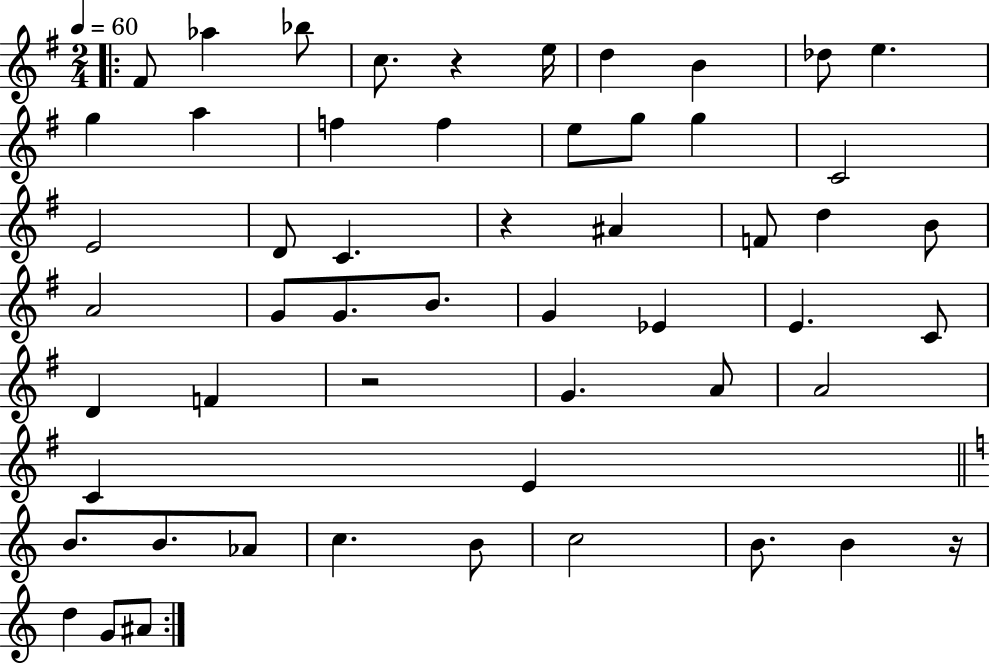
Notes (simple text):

F#4/e Ab5/q Bb5/e C5/e. R/q E5/s D5/q B4/q Db5/e E5/q. G5/q A5/q F5/q F5/q E5/e G5/e G5/q C4/h E4/h D4/e C4/q. R/q A#4/q F4/e D5/q B4/e A4/h G4/e G4/e. B4/e. G4/q Eb4/q E4/q. C4/e D4/q F4/q R/h G4/q. A4/e A4/h C4/q E4/q B4/e. B4/e. Ab4/e C5/q. B4/e C5/h B4/e. B4/q R/s D5/q G4/e A#4/e